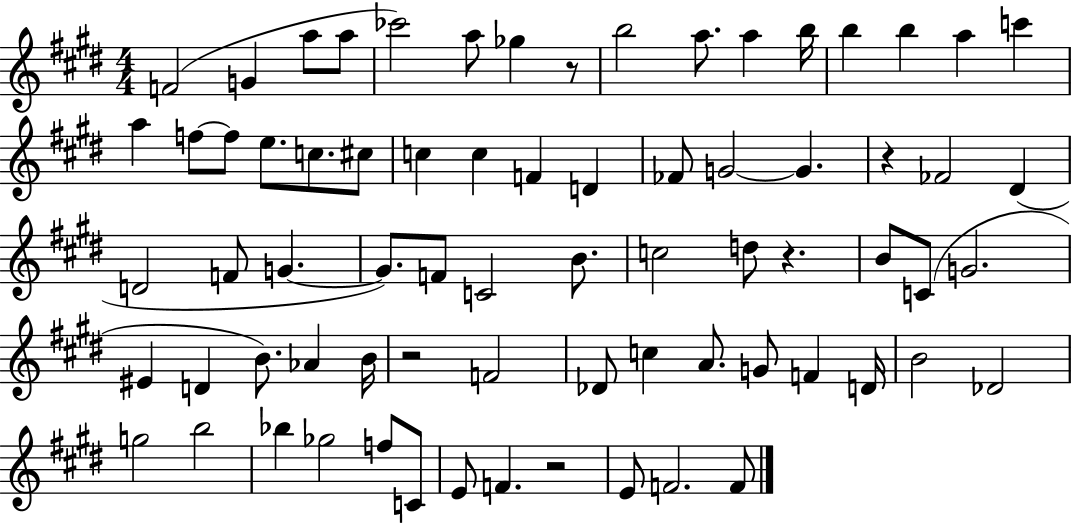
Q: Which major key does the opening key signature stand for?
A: E major